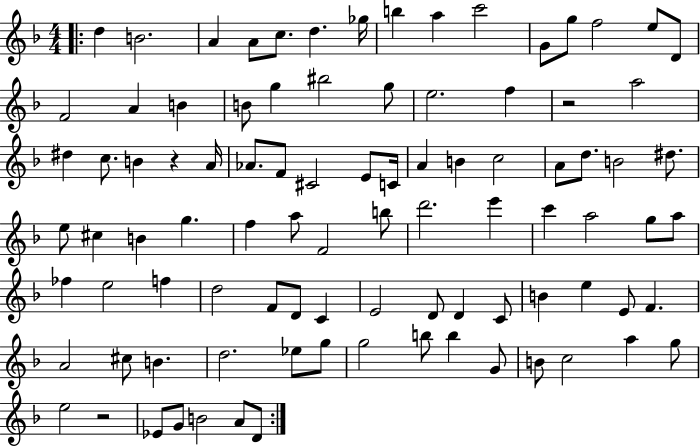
X:1
T:
M:4/4
L:1/8
K:F
|: d2 =B6 | A2 A c3/2 d3 _g/2 | =b2 a2 c'4 | G g f4 e D |
F4 A2 =B2 | =B g2 ^b4 g | e6 f2 | z4 a4 |
^d2 c3/2 =B2 z2 A/2 | _A3/2 F ^C4 E =C/2 | A2 =B2 c4 | A d3/2 =B4 ^d3/2 |
e ^c2 =B2 g3 | f2 a F4 =b | d'6 e'2 | c'2 a4 g a |
_f2 e4 =f2 | d4 F D C2 | E4 D D2 C | =B2 e2 E F3 |
A4 ^c =B3 | d6 _e g | g4 =b =b2 G | =B c4 a2 g |
e4 z4 | _E G =B4 A D :|